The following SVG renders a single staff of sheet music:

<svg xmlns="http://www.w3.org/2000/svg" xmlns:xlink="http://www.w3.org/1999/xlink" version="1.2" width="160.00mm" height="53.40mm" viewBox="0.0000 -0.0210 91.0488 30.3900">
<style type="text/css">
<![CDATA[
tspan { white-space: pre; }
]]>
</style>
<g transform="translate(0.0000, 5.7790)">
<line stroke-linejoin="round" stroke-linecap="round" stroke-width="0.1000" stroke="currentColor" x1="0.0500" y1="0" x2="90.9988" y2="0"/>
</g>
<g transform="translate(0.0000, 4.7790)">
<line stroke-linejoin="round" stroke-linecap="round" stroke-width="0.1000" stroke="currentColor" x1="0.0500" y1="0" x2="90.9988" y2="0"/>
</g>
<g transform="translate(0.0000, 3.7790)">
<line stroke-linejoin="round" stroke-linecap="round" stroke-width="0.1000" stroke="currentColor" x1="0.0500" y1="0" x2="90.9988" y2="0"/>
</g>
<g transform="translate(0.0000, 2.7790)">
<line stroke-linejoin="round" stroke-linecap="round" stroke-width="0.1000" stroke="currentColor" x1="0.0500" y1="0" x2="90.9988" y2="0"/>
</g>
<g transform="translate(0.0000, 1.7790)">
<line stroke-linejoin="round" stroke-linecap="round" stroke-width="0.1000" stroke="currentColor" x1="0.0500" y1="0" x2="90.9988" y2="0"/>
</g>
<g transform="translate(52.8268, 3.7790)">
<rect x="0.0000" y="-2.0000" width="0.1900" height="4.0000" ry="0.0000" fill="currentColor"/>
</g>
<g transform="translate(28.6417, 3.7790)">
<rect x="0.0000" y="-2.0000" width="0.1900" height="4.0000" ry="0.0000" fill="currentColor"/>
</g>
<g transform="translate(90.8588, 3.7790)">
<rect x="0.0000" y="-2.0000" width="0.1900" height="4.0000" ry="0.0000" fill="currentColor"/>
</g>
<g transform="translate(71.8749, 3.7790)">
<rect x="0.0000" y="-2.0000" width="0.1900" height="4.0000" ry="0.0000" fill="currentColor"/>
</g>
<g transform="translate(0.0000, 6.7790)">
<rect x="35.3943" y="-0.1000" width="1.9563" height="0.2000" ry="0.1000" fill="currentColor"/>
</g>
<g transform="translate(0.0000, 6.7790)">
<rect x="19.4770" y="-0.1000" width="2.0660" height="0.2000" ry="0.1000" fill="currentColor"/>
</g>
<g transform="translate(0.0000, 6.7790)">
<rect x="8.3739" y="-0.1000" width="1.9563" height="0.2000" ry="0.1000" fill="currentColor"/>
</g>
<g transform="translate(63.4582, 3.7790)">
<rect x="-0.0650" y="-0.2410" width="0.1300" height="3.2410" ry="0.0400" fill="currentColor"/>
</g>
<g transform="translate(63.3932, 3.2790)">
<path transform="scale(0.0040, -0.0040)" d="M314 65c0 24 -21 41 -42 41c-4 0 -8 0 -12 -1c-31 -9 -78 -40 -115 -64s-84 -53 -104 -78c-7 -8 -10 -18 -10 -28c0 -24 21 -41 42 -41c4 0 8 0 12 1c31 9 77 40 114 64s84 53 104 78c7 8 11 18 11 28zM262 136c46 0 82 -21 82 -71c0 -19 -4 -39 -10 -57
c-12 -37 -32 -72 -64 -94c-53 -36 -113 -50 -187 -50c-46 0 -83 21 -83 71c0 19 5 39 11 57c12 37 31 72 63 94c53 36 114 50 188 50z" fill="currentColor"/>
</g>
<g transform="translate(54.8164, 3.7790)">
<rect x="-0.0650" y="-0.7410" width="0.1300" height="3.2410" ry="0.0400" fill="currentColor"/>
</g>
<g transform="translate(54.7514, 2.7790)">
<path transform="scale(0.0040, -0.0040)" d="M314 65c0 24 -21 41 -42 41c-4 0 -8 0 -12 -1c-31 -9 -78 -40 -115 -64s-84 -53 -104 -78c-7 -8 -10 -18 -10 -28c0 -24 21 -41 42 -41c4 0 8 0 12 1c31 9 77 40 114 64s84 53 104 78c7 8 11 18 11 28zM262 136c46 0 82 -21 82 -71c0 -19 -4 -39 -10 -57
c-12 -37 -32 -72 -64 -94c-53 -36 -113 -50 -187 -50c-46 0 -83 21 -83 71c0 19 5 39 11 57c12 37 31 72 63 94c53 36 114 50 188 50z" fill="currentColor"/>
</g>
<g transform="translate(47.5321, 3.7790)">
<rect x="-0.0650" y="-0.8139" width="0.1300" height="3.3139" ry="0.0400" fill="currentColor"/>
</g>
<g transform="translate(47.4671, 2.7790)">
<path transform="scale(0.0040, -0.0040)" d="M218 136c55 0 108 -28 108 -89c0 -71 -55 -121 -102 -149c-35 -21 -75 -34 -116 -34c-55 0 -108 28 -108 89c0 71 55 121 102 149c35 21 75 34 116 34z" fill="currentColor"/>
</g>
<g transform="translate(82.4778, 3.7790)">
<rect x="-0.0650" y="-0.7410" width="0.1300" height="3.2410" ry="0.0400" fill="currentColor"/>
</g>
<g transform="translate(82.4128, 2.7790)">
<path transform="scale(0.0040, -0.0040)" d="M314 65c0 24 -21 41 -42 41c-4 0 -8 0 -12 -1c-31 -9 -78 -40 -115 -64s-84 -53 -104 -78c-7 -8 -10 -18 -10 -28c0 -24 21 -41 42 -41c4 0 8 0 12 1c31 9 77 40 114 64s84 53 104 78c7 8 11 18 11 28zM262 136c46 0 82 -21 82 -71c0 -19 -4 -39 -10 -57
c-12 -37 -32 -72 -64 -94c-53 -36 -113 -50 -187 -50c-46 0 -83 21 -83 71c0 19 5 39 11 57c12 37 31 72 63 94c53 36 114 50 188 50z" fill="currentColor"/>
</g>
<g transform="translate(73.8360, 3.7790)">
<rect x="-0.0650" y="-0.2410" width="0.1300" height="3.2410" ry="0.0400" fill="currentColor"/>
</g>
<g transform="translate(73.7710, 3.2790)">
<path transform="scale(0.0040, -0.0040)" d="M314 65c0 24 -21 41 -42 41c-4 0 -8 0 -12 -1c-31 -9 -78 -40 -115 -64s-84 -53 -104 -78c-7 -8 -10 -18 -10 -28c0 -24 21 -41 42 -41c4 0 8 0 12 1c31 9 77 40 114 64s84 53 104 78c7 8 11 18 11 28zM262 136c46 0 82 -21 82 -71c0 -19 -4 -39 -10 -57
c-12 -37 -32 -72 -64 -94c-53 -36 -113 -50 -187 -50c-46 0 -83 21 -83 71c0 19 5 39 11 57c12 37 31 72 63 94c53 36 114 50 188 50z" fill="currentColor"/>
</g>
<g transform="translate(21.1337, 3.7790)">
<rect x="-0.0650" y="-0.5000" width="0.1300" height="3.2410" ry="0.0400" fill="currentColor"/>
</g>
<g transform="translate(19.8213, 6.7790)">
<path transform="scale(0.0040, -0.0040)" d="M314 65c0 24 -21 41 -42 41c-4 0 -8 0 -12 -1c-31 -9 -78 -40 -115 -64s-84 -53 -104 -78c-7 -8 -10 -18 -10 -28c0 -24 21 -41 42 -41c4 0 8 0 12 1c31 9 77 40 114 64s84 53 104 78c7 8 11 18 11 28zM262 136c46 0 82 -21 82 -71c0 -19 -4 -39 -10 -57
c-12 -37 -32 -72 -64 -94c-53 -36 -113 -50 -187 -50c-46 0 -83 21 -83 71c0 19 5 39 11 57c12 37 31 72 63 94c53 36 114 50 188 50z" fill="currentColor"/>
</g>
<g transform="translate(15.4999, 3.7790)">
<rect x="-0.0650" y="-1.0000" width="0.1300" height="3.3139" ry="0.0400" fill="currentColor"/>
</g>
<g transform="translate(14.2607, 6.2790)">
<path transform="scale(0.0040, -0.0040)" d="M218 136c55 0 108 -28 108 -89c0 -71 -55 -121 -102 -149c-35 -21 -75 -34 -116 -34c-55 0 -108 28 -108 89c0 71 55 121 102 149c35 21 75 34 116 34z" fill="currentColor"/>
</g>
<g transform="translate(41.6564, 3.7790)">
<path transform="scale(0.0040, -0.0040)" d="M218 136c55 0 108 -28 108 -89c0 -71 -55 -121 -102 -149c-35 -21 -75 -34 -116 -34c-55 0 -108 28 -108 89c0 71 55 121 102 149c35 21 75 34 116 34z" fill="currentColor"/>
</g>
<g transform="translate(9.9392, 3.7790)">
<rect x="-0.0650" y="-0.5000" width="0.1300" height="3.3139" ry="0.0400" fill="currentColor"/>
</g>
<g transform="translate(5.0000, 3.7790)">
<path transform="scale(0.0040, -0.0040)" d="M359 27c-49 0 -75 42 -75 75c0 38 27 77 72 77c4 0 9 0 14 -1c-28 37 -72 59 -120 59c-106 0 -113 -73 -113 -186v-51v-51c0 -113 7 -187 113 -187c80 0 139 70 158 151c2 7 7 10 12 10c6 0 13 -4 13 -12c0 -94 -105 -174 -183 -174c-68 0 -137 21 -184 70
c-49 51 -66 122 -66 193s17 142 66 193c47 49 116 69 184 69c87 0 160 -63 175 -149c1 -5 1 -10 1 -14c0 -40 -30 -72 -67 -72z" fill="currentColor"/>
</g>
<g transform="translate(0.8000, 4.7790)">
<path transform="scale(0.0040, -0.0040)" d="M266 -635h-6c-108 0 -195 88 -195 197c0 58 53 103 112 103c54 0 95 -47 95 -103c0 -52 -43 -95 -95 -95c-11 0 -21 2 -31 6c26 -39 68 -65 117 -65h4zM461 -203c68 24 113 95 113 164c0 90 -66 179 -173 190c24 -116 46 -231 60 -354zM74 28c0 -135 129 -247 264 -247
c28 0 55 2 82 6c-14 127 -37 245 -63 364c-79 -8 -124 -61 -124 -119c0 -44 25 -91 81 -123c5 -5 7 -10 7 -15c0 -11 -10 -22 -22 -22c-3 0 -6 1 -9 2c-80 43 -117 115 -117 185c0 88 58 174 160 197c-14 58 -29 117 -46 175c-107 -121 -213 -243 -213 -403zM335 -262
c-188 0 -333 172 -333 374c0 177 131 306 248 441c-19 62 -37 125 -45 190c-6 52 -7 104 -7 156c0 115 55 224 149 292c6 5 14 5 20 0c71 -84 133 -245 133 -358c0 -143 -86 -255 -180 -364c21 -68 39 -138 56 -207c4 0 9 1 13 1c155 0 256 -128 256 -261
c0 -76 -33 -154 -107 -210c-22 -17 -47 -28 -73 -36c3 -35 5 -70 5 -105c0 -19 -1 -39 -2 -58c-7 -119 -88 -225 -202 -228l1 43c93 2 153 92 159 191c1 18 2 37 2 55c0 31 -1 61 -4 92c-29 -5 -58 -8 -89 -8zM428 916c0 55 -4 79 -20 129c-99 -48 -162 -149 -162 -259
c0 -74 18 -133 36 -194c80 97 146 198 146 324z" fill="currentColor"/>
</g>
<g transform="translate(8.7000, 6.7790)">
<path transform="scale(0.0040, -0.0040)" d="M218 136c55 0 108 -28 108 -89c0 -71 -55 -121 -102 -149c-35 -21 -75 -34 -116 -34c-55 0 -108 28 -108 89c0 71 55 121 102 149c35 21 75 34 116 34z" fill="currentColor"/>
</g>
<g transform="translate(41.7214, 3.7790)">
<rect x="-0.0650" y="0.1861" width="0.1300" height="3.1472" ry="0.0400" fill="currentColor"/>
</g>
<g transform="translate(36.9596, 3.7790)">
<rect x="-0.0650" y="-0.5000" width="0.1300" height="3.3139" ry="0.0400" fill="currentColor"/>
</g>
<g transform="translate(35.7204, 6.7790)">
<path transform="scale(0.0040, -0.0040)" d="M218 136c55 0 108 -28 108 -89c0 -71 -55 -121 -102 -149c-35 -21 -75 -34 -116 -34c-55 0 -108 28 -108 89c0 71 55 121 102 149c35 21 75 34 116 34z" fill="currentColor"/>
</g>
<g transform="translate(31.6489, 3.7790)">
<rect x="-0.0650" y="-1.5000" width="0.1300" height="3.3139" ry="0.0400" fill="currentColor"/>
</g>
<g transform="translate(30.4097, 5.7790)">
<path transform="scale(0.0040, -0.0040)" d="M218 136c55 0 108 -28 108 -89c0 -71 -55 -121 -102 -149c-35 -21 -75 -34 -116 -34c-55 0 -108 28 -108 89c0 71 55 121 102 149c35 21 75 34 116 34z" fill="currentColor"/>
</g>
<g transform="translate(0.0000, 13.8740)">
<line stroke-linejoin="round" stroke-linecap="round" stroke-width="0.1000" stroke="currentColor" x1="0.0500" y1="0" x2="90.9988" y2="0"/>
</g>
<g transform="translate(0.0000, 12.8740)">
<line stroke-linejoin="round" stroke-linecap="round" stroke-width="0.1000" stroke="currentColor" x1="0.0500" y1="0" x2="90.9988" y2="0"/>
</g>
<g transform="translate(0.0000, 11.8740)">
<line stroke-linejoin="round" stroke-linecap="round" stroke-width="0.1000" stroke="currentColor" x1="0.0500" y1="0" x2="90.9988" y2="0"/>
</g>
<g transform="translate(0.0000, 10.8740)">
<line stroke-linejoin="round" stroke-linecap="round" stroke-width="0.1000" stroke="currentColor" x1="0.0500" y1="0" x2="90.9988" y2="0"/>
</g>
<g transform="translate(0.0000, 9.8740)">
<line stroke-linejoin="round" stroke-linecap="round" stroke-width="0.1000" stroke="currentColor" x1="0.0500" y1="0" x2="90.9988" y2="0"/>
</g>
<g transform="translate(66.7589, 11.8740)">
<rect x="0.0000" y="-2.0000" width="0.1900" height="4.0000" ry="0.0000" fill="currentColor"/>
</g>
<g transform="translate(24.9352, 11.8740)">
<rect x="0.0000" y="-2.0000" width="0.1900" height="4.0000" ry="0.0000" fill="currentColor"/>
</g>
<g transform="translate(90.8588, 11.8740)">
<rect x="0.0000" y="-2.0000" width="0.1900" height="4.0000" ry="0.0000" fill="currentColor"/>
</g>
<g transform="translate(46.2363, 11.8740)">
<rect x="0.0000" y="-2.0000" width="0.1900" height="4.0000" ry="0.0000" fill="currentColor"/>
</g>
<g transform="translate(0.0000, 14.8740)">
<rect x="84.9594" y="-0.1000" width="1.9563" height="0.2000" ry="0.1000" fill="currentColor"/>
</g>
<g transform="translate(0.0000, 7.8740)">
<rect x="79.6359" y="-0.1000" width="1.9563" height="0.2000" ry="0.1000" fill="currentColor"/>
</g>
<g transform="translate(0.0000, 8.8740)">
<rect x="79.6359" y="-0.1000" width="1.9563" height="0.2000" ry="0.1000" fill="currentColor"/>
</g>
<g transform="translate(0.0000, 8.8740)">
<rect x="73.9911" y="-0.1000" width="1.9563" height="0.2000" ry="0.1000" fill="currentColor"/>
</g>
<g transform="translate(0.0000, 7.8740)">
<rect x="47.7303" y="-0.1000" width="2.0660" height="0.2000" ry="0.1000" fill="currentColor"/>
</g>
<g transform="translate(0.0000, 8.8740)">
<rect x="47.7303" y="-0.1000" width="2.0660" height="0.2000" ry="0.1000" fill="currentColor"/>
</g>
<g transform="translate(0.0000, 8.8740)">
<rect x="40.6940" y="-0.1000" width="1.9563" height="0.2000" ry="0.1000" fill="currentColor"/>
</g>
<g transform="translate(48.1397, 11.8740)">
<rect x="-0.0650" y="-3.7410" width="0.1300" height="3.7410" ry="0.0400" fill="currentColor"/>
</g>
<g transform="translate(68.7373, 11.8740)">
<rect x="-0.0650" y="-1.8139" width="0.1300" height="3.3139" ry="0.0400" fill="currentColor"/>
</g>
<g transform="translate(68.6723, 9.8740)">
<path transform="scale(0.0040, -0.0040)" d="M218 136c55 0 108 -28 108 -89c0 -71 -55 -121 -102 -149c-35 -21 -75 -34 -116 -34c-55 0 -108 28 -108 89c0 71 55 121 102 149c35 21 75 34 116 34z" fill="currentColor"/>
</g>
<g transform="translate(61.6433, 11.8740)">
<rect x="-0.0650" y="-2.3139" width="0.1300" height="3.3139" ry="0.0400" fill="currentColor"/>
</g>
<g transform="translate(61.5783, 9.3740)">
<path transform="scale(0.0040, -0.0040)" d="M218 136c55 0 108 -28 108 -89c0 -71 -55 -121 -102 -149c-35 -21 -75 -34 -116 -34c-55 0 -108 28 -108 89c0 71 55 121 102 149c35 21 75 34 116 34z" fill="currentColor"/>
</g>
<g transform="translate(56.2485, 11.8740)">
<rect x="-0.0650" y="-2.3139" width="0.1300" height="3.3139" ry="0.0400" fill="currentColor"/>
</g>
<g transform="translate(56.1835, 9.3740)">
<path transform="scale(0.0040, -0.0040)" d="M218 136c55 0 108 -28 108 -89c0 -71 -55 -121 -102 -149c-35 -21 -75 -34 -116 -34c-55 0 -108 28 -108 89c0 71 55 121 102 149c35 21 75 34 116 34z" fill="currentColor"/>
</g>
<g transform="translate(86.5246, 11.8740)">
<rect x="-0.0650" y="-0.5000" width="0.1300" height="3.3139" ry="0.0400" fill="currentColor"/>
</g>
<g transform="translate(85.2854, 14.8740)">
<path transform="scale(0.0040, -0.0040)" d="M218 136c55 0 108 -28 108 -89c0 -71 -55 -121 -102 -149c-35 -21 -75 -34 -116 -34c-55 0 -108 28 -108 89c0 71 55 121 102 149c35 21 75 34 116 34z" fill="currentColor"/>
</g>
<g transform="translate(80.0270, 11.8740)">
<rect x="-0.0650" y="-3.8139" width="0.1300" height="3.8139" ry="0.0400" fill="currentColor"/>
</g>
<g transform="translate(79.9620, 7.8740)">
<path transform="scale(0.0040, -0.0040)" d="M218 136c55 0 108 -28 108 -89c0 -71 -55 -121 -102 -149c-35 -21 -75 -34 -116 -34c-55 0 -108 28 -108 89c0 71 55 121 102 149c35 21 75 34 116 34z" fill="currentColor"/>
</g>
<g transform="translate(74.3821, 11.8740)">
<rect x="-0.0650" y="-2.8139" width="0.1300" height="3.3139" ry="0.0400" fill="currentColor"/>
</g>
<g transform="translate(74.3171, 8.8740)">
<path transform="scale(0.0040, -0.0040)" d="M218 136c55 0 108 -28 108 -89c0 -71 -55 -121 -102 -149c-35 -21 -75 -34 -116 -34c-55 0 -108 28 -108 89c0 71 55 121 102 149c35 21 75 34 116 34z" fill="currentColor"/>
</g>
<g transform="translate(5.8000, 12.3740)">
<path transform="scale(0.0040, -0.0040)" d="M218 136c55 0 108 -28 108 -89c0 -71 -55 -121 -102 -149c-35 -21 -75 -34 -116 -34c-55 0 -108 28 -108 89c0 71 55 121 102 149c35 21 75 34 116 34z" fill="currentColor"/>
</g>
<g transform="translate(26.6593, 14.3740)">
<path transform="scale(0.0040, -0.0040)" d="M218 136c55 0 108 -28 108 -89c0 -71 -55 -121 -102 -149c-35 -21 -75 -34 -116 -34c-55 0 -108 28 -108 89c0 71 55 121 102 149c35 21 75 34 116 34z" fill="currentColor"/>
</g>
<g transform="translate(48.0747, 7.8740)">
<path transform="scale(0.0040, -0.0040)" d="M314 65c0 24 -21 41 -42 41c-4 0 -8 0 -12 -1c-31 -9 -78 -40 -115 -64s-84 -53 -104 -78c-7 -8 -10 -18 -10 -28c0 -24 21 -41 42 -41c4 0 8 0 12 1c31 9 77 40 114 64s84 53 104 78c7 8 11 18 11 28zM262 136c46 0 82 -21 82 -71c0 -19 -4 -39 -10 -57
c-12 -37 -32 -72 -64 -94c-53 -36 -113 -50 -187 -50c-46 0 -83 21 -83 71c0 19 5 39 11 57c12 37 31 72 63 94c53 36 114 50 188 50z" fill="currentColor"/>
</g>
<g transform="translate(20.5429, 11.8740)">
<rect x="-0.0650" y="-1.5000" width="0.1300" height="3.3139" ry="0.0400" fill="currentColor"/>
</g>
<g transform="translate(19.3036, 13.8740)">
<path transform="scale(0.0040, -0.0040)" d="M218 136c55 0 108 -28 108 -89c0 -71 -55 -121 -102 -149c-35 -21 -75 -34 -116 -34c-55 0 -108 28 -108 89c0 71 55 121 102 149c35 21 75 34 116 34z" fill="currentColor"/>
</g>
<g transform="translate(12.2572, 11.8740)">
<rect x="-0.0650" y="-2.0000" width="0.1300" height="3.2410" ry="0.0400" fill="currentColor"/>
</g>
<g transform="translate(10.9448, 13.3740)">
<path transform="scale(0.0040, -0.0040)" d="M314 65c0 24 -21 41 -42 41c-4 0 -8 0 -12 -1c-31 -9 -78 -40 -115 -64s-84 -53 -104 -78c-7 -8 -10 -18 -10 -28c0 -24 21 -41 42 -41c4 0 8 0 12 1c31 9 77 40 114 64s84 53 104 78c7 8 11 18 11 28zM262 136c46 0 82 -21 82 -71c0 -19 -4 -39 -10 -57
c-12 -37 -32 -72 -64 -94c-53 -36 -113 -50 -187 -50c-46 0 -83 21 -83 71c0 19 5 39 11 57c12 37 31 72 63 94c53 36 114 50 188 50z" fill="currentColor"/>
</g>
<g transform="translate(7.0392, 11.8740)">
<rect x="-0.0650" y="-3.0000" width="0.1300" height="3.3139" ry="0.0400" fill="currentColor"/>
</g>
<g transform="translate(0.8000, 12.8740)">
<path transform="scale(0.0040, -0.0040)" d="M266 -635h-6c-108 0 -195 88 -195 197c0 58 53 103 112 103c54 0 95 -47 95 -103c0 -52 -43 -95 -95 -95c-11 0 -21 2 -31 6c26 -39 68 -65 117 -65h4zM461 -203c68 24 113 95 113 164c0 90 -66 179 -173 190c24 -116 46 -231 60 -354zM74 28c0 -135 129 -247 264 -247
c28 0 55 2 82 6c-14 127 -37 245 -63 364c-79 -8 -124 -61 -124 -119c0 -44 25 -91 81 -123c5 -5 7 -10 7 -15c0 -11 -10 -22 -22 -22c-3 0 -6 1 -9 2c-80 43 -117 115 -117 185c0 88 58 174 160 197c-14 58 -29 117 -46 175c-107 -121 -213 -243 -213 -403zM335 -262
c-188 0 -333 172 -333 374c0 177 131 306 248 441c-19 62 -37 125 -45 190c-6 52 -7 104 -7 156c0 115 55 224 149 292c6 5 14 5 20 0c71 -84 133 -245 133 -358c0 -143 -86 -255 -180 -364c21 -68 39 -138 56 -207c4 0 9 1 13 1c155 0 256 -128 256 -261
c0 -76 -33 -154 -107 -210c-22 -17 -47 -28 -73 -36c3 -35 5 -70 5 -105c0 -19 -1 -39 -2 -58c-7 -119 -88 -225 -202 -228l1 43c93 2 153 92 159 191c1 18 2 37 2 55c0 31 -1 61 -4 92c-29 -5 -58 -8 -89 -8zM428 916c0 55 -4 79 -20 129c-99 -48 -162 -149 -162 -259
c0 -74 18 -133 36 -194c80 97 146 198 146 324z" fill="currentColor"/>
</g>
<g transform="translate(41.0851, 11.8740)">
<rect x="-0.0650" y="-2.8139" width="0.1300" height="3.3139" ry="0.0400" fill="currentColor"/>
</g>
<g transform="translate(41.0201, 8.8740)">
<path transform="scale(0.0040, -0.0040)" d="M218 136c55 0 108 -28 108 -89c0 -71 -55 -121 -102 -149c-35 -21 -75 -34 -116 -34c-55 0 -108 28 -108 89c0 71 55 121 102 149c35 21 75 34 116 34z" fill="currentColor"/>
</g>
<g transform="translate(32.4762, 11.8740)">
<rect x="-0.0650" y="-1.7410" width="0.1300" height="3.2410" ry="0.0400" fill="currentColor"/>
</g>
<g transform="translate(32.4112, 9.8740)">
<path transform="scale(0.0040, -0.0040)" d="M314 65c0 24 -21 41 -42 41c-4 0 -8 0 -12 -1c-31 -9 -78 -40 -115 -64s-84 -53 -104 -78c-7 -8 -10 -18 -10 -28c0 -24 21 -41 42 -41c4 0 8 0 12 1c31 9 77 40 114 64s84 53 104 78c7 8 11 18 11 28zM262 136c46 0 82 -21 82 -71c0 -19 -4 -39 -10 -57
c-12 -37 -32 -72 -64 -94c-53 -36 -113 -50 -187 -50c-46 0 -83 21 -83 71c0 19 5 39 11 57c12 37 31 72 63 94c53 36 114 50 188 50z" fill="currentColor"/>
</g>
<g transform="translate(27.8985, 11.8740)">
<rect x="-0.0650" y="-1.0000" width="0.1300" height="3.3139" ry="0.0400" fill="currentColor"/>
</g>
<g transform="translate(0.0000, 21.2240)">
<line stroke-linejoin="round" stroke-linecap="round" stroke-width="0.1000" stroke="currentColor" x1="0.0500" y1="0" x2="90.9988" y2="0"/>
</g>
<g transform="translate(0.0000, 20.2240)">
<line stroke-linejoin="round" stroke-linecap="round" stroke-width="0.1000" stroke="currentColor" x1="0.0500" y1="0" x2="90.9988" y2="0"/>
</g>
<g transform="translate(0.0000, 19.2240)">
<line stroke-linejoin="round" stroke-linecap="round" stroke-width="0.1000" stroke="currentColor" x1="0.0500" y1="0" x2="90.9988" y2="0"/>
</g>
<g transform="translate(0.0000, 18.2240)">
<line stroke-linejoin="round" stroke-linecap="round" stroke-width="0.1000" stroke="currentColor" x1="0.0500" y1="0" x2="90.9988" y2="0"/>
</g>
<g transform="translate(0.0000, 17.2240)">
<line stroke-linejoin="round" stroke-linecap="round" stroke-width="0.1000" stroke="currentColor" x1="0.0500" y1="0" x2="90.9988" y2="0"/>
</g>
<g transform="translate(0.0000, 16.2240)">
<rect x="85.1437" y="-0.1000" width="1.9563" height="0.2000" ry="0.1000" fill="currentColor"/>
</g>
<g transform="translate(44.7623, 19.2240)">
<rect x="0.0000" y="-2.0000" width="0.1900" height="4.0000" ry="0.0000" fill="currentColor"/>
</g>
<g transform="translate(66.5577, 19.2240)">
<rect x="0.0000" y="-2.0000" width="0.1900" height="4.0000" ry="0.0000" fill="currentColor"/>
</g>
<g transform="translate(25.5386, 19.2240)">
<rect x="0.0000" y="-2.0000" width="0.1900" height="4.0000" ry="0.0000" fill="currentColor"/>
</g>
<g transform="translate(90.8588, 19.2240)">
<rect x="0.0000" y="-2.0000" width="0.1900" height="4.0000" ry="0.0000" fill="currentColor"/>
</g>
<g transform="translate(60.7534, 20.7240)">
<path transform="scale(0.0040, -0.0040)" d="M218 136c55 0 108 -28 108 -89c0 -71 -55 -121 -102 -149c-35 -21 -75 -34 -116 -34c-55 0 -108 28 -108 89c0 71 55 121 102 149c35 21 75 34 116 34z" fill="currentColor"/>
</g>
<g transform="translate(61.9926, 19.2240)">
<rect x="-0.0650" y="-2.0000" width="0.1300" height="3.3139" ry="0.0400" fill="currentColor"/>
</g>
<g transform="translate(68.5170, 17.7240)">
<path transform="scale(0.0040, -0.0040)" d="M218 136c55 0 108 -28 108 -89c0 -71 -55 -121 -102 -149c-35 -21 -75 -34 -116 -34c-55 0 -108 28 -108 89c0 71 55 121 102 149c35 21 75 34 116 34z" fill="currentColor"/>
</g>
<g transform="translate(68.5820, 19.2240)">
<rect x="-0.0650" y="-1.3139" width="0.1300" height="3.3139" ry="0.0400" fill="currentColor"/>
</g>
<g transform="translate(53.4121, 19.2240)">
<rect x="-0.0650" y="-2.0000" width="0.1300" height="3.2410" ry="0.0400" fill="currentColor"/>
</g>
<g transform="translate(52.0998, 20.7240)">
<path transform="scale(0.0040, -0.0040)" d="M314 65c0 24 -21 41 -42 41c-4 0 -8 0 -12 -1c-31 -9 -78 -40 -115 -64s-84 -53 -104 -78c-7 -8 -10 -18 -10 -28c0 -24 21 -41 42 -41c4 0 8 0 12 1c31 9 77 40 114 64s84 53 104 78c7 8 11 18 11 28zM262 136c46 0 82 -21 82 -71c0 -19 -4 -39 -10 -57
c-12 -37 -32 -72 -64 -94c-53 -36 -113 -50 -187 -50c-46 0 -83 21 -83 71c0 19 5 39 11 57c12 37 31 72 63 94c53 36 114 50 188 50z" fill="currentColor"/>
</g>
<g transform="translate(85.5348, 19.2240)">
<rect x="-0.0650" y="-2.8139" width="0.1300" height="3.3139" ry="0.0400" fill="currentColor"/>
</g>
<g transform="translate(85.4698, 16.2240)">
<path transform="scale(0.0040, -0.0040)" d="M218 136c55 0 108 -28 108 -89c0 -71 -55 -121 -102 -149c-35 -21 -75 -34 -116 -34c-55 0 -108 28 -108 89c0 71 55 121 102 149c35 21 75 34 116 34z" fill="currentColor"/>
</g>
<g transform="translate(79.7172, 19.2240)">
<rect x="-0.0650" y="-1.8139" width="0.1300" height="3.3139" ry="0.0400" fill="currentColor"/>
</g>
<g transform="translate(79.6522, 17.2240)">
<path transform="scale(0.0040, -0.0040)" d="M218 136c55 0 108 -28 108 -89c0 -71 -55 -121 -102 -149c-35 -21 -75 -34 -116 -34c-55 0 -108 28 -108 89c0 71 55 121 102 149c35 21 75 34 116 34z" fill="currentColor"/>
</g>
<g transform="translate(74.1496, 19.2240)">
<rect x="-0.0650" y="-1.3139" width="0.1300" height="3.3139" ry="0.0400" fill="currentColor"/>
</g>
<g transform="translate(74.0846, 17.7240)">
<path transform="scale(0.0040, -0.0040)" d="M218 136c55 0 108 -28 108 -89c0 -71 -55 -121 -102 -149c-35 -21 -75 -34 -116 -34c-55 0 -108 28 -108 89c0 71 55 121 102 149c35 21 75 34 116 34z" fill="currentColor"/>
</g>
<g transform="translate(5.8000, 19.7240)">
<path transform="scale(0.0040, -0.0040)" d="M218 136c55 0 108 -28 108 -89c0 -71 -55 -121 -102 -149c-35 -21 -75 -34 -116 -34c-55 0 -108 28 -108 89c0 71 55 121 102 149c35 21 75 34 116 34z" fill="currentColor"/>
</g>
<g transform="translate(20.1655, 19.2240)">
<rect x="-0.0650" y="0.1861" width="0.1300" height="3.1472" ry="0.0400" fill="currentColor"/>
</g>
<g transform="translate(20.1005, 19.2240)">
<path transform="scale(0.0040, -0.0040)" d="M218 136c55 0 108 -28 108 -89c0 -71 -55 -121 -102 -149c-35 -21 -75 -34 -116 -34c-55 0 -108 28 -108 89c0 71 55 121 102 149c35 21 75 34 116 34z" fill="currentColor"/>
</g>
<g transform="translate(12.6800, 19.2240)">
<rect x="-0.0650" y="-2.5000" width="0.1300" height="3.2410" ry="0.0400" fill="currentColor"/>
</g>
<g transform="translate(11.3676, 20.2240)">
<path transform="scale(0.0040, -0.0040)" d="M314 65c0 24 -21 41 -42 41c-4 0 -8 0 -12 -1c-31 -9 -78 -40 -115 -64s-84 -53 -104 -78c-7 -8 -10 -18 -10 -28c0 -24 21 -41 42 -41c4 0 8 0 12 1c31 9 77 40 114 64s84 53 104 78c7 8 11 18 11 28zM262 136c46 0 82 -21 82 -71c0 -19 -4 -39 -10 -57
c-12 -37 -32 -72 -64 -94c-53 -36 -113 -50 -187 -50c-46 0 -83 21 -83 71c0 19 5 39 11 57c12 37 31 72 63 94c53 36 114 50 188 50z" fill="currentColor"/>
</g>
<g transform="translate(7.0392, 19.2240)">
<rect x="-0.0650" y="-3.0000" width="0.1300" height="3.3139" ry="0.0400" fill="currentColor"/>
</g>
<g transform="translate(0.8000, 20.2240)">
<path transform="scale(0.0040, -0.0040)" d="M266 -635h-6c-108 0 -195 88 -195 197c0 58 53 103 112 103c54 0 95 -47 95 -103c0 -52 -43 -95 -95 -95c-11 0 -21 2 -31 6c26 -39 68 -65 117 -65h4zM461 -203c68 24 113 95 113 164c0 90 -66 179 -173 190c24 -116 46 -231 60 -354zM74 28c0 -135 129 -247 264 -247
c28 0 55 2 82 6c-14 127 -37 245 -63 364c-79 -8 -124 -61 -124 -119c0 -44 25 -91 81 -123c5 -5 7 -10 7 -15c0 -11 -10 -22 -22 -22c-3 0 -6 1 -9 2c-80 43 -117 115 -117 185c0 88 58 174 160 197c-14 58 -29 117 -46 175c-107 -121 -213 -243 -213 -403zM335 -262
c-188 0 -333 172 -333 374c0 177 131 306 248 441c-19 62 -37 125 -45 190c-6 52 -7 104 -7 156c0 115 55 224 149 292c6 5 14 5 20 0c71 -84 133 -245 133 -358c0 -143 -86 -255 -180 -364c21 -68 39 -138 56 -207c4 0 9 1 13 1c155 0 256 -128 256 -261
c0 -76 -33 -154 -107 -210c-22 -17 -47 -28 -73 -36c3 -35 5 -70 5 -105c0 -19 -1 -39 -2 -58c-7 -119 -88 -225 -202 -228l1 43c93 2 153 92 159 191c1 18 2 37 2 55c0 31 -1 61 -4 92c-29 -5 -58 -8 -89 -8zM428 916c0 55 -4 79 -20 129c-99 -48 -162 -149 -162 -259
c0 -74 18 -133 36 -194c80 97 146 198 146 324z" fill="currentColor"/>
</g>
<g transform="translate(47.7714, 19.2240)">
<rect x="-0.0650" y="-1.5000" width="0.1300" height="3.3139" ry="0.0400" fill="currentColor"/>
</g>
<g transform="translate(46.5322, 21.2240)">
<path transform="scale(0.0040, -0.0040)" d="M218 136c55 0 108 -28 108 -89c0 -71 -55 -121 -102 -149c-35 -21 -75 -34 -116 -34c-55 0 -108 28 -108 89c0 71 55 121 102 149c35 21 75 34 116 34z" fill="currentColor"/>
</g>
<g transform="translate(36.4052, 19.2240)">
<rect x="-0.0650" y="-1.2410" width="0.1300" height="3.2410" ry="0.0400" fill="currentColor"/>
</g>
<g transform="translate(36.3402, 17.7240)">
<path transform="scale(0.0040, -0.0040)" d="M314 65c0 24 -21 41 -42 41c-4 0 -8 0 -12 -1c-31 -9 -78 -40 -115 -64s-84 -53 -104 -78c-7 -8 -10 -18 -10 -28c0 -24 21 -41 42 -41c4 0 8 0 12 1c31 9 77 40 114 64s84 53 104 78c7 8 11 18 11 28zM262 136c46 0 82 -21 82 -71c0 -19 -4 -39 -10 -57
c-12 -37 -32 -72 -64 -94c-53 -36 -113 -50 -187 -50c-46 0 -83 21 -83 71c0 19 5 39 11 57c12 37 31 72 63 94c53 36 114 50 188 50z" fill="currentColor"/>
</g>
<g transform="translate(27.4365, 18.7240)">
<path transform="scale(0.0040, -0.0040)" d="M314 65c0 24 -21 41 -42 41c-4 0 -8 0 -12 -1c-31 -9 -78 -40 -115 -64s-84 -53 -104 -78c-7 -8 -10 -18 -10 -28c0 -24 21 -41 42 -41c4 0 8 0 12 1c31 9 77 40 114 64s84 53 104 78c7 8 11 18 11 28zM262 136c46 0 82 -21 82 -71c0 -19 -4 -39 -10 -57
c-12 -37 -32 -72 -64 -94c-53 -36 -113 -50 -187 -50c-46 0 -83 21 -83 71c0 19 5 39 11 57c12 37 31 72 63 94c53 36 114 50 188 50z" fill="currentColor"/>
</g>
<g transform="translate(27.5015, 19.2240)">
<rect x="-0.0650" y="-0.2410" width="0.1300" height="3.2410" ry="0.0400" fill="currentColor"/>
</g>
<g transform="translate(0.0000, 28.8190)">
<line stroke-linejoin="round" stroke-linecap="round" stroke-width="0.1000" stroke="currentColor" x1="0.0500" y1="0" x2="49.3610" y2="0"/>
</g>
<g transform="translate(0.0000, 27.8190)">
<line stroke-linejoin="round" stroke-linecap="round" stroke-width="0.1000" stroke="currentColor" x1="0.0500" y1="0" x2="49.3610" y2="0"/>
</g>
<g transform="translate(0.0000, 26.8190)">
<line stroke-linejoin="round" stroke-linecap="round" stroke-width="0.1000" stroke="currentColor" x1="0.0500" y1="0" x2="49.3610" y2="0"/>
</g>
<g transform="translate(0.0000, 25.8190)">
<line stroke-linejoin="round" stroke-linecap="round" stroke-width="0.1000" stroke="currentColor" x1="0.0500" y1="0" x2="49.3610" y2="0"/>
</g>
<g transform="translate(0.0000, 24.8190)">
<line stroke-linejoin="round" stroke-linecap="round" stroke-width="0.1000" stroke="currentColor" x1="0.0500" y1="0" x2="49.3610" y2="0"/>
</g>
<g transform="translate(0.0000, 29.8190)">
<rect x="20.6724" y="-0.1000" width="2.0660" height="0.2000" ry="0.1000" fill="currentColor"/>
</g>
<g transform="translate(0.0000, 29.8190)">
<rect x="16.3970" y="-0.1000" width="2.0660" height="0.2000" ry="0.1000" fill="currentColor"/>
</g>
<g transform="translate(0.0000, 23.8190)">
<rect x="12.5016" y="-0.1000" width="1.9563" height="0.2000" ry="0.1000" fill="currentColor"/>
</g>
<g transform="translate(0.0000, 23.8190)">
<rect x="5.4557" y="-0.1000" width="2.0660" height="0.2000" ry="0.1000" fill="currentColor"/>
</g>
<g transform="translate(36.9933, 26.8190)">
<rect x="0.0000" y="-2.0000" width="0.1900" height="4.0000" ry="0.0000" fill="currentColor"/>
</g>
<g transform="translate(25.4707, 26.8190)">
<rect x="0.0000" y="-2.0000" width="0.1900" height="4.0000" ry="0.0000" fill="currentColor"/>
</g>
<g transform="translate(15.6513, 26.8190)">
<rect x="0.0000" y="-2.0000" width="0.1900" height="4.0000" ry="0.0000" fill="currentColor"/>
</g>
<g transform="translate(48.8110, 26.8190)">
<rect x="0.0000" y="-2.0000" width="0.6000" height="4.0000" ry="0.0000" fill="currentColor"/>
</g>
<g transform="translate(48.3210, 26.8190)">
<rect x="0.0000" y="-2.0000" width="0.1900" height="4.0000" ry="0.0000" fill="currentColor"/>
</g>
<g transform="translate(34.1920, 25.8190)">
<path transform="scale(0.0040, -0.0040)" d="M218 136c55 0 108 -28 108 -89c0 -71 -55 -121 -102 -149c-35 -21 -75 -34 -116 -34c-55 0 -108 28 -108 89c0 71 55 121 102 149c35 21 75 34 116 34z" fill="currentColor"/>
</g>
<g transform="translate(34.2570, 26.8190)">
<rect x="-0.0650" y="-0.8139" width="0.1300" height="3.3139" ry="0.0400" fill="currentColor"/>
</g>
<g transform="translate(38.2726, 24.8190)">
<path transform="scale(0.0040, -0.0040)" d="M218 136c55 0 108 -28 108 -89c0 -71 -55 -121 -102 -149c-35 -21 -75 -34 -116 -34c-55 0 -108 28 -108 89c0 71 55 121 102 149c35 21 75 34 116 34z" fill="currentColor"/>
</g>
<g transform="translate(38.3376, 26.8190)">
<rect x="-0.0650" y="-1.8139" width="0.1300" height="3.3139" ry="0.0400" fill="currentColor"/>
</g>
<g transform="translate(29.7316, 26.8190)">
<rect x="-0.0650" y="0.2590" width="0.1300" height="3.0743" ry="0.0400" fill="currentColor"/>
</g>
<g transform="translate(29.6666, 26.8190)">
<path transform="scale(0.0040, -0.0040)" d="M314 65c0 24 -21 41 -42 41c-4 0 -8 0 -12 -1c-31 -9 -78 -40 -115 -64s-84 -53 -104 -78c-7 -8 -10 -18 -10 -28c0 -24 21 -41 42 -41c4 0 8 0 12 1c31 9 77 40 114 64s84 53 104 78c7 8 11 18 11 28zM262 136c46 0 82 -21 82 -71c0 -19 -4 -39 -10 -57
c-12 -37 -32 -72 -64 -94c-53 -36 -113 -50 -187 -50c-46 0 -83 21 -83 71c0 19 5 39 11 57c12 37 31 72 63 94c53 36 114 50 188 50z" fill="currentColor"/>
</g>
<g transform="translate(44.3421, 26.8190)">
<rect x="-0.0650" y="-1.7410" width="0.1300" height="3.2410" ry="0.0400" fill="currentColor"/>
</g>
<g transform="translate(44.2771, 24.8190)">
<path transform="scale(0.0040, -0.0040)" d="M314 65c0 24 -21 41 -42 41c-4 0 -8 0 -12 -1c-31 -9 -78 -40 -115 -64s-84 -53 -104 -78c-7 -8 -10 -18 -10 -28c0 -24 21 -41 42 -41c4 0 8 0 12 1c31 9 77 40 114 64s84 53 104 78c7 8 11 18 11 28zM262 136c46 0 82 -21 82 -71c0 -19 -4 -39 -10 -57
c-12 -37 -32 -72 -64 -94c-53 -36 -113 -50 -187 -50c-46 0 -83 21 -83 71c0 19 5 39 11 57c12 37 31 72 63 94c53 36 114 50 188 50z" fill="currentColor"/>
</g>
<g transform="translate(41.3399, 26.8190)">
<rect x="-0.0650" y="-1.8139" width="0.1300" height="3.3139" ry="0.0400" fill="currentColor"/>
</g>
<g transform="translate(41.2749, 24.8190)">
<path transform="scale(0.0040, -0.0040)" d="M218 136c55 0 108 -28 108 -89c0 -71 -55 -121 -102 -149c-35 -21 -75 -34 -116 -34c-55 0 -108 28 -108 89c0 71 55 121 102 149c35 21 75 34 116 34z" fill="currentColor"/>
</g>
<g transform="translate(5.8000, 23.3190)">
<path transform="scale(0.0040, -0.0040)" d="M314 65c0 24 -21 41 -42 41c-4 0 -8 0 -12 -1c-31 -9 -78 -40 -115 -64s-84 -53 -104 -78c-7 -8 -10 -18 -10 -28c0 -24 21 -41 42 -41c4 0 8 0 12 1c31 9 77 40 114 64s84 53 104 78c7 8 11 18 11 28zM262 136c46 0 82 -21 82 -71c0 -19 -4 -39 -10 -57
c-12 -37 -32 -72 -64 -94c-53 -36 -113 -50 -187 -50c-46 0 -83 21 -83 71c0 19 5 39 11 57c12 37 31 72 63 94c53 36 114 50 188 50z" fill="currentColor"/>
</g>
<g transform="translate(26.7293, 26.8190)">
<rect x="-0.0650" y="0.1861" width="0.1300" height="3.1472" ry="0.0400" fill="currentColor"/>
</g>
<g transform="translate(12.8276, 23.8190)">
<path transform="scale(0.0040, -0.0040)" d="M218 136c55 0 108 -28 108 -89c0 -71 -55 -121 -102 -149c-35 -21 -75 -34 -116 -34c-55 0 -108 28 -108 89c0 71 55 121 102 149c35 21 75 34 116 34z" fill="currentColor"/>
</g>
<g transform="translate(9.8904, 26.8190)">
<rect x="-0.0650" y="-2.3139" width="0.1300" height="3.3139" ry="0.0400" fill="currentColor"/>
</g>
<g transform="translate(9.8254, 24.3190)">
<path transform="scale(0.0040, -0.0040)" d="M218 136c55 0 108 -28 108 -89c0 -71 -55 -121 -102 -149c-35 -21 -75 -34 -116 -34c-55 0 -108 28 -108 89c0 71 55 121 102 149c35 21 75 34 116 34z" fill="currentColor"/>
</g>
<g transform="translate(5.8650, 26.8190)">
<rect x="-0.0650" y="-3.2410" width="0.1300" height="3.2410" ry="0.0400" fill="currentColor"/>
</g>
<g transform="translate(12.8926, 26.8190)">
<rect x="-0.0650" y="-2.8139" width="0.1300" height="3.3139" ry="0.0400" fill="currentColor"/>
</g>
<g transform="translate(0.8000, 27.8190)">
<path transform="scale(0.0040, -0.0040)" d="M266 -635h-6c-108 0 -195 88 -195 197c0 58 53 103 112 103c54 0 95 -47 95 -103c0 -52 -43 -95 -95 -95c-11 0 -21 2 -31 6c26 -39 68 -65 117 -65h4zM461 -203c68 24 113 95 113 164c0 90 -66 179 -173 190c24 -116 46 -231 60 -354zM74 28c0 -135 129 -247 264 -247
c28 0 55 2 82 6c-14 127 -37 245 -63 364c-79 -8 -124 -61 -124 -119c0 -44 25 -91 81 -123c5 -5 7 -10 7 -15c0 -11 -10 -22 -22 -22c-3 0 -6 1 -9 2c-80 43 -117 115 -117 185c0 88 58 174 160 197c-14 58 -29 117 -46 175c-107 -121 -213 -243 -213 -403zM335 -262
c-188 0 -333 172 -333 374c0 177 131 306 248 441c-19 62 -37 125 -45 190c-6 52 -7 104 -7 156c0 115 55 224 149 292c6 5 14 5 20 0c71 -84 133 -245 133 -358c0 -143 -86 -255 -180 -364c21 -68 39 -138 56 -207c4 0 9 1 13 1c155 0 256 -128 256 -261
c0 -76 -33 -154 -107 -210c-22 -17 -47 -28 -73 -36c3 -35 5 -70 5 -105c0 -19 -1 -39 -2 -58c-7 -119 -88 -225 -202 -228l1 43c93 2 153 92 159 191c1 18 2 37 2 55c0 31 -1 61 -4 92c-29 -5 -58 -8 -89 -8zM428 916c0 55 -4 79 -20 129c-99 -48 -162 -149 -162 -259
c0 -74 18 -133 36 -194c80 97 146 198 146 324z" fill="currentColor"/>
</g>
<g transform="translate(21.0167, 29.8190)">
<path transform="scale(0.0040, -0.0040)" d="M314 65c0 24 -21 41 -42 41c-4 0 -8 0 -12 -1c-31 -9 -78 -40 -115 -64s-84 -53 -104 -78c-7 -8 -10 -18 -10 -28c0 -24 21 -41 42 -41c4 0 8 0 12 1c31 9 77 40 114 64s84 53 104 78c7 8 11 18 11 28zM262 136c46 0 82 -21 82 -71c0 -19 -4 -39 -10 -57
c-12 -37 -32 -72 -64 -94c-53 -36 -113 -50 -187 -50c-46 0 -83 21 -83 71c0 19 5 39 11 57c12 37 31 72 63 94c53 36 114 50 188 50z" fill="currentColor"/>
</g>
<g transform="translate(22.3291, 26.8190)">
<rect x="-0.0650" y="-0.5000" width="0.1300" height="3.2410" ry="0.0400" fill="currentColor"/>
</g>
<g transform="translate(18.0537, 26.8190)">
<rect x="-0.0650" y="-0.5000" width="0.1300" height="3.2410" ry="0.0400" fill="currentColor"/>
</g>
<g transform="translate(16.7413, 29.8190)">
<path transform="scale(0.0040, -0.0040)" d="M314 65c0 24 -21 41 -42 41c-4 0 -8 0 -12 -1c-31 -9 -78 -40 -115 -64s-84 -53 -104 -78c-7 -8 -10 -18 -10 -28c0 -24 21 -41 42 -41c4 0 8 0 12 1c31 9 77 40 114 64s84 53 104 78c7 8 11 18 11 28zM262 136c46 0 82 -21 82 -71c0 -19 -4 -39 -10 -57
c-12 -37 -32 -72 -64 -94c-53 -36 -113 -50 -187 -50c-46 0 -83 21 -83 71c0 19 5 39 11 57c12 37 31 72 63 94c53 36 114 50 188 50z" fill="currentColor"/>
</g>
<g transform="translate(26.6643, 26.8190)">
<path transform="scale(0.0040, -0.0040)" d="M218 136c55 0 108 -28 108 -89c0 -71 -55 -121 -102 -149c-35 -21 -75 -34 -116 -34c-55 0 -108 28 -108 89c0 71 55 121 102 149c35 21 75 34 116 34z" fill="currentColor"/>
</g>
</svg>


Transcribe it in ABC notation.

X:1
T:
M:C
L:1/8
K:C
C2 D2 C4 | E2 C2 B2 d2 | d4 c4 | c4 d4 |
A2 F4 E2 | D2 f4 a2 | c'4 g2 g2 | f2 a2 c'2 C2 |
A2 G4 B2 | c4 e4 | E2 F4 F2 | e2 e2 f2 a2 |
b4 g2 a2 | C4 C4 | B2 B4 d2 | f2 f2 f4 |]